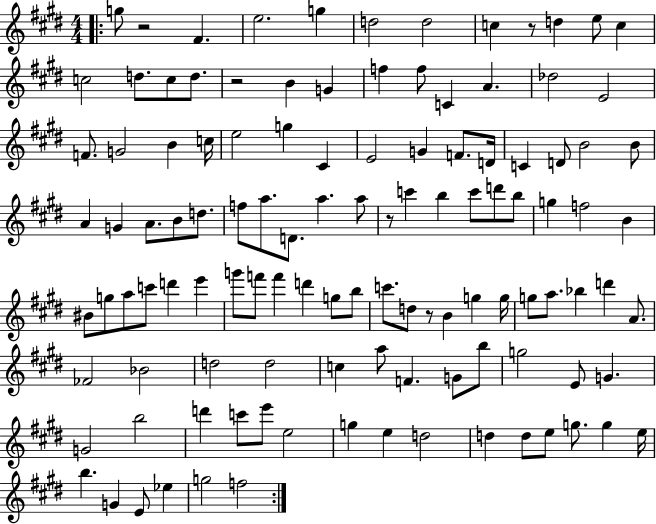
{
  \clef treble
  \numericTimeSignature
  \time 4/4
  \key e \major
  \repeat volta 2 { \bar ".|:" g''8 r2 fis'4. | e''2. g''4 | d''2 d''2 | c''4 r8 d''4 e''8 c''4 | \break c''2 d''8. c''8 d''8. | r2 b'4 g'4 | f''4 f''8 c'4 a'4. | des''2 e'2 | \break f'8. g'2 b'4 c''16 | e''2 g''4 cis'4 | e'2 g'4 f'8. d'16 | c'4 d'8 b'2 b'8 | \break a'4 g'4 a'8. b'8 d''8. | f''8 a''8. d'8. a''4. a''8 | r8 c'''4 b''4 c'''8 d'''8 b''8 | g''4 f''2 b'4 | \break bis'8 g''8 a''8 c'''8 d'''4 e'''4 | g'''8 f'''8 f'''4 d'''4 g''8 b''8 | c'''8. d''8 r8 b'4 g''4 g''16 | g''8 a''8. bes''4 d'''4 a'8. | \break fes'2 bes'2 | d''2 d''2 | c''4 a''8 f'4. g'8 b''8 | g''2 e'8 g'4. | \break g'2 b''2 | d'''4 c'''8 e'''8 e''2 | g''4 e''4 d''2 | d''4 d''8 e''8 g''8. g''4 e''16 | \break b''4. g'4 e'8 ees''4 | g''2 f''2 | }
}